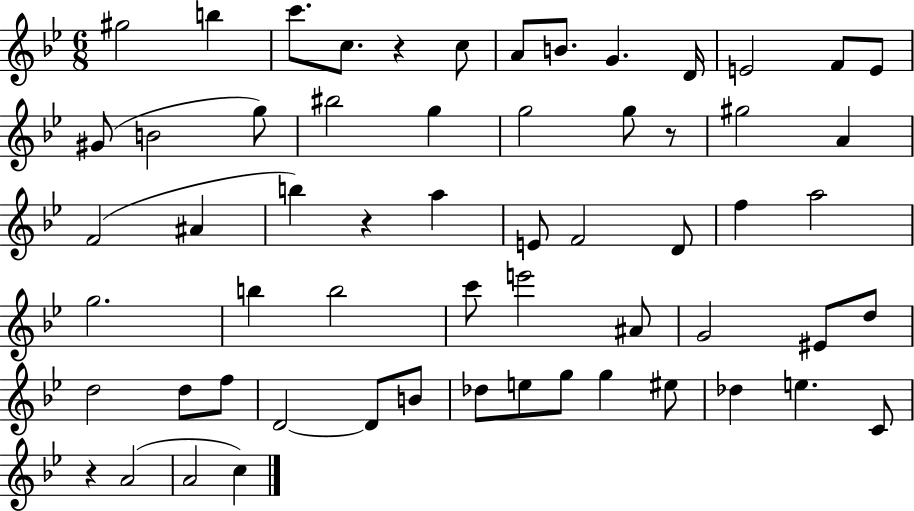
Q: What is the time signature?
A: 6/8